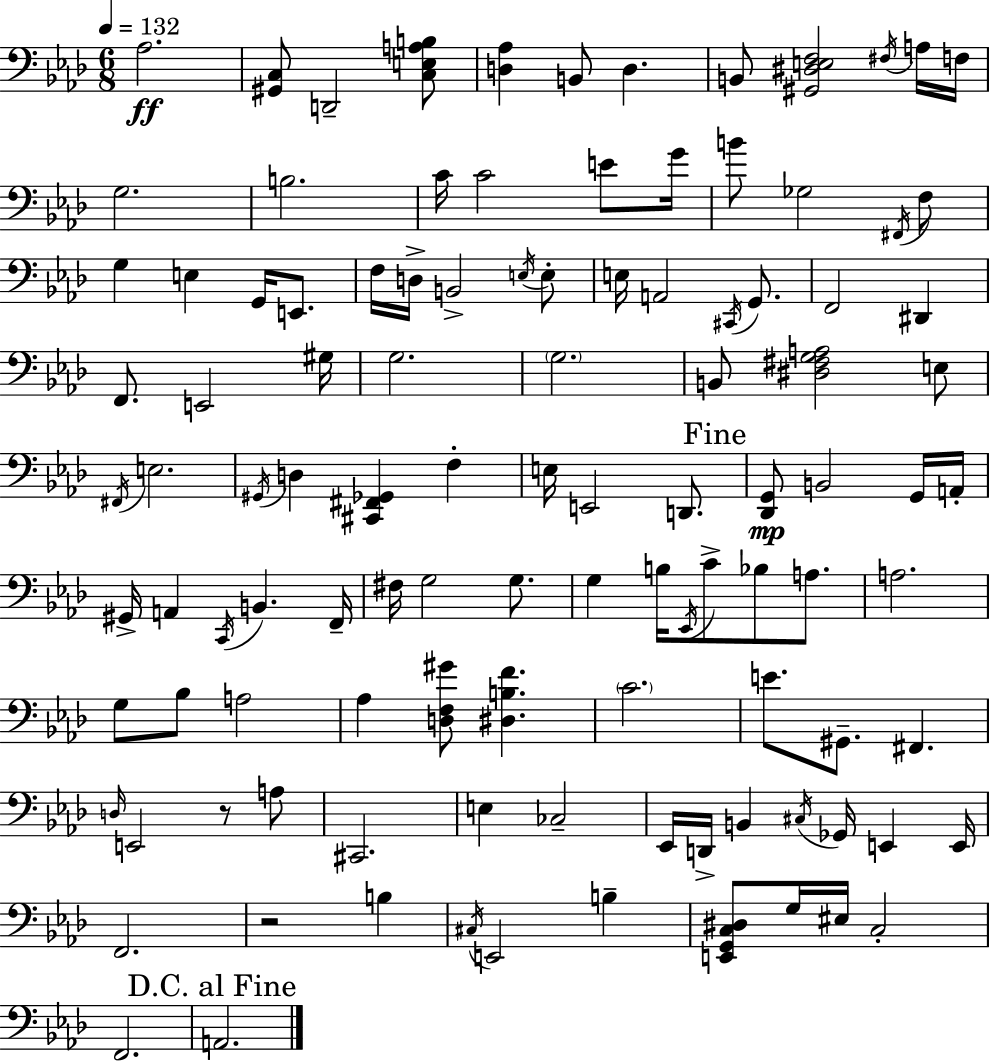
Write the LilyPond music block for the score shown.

{
  \clef bass
  \numericTimeSignature
  \time 6/8
  \key aes \major
  \tempo 4 = 132
  aes2.\ff | <gis, c>8 d,2-- <c e a b>8 | <d aes>4 b,8 d4. | b,8 <gis, dis e f>2 \acciaccatura { fis16 } a16 f16 | \break g2. | b2. | c'16 c'2 e'8 g'16 | b'8 ges2 \acciaccatura { fis,16 } f8 | \break g4 e4 g,16 e,8. | f16 d16-> b,2-> \acciaccatura { e16 } e8-. | e16 a,2 \acciaccatura { cis,16 } g,8. | f,2 dis,4 | \break f,8. e,2 gis16 | g2. | \parenthesize g2. | b,8 <dis fis g a>2 e8 | \break \acciaccatura { fis,16 } e2. | \acciaccatura { gis,16 } d4 <cis, fis, ges,>4 f4-. | e16 e,2 d,8. | \once \override Score.RehearsalMark.break-visibility = #begin-of-line-invisible \once \override Score.RehearsalMark.self-alignment-X = #RIGHT \mark "Fine" <des, g,>8\mp b,2 g,16 a,16-. | \break gis,16-> a,4 \acciaccatura { c,16 } b,4. f,16-- | fis16 g2 g8. | g4 b16 \acciaccatura { ees,16 } c'8-> bes8 a8. | a2. | \break g8 bes8 a2 | aes4 <d f gis'>8 <dis b f'>4. | \parenthesize c'2. | e'8. gis,8.-- fis,4. | \break \grace { d16 } e,2 r8 a8 | cis,2. | e4 ces2-- | ees,16 d,16-> b,4 \acciaccatura { cis16 } ges,16 e,4 e,16 | \break f,2. | r2 b4 | \acciaccatura { cis16 } e,2 b4-- | <e, g, c dis>8 g16 eis16 c2-. | \break f,2. | a,2. | \once \override Score.RehearsalMark.break-visibility = #begin-of-line-invisible \once \override Score.RehearsalMark.self-alignment-X = #RIGHT \mark "D.C. al Fine" \bar "|."
}